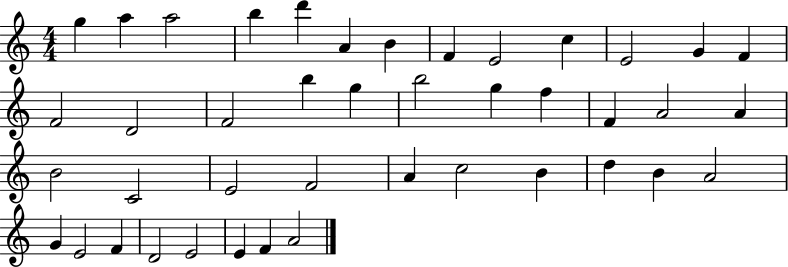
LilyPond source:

{
  \clef treble
  \numericTimeSignature
  \time 4/4
  \key c \major
  g''4 a''4 a''2 | b''4 d'''4 a'4 b'4 | f'4 e'2 c''4 | e'2 g'4 f'4 | \break f'2 d'2 | f'2 b''4 g''4 | b''2 g''4 f''4 | f'4 a'2 a'4 | \break b'2 c'2 | e'2 f'2 | a'4 c''2 b'4 | d''4 b'4 a'2 | \break g'4 e'2 f'4 | d'2 e'2 | e'4 f'4 a'2 | \bar "|."
}